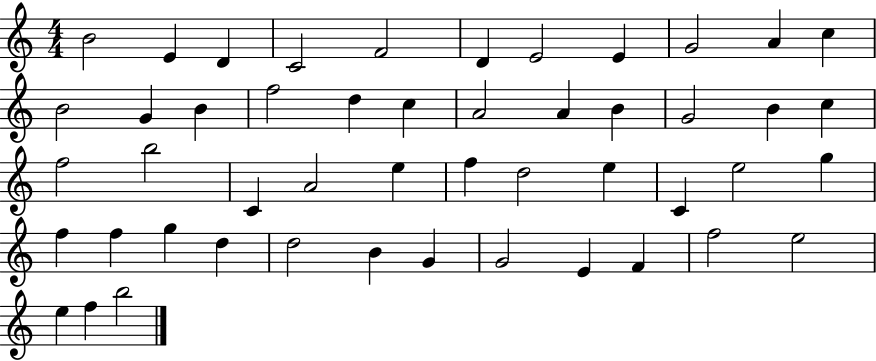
{
  \clef treble
  \numericTimeSignature
  \time 4/4
  \key c \major
  b'2 e'4 d'4 | c'2 f'2 | d'4 e'2 e'4 | g'2 a'4 c''4 | \break b'2 g'4 b'4 | f''2 d''4 c''4 | a'2 a'4 b'4 | g'2 b'4 c''4 | \break f''2 b''2 | c'4 a'2 e''4 | f''4 d''2 e''4 | c'4 e''2 g''4 | \break f''4 f''4 g''4 d''4 | d''2 b'4 g'4 | g'2 e'4 f'4 | f''2 e''2 | \break e''4 f''4 b''2 | \bar "|."
}